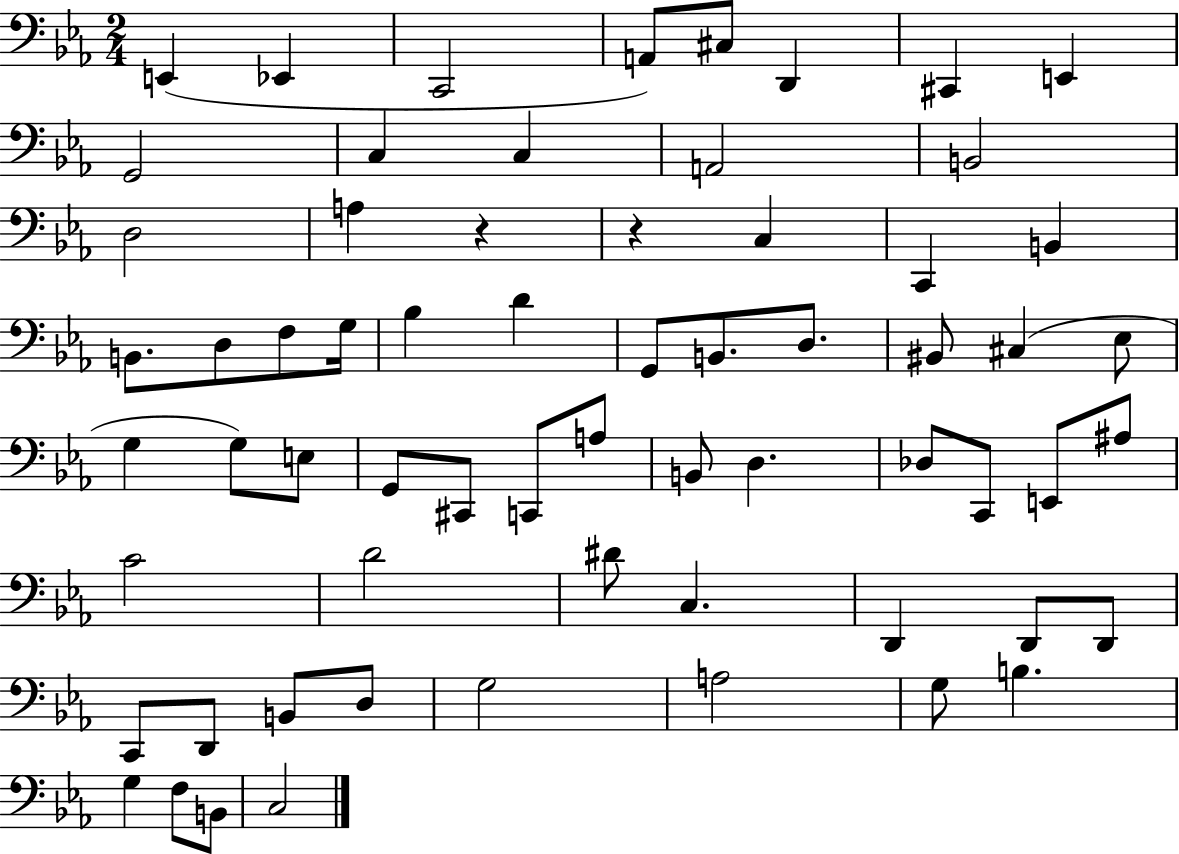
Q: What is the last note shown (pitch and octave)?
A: C3